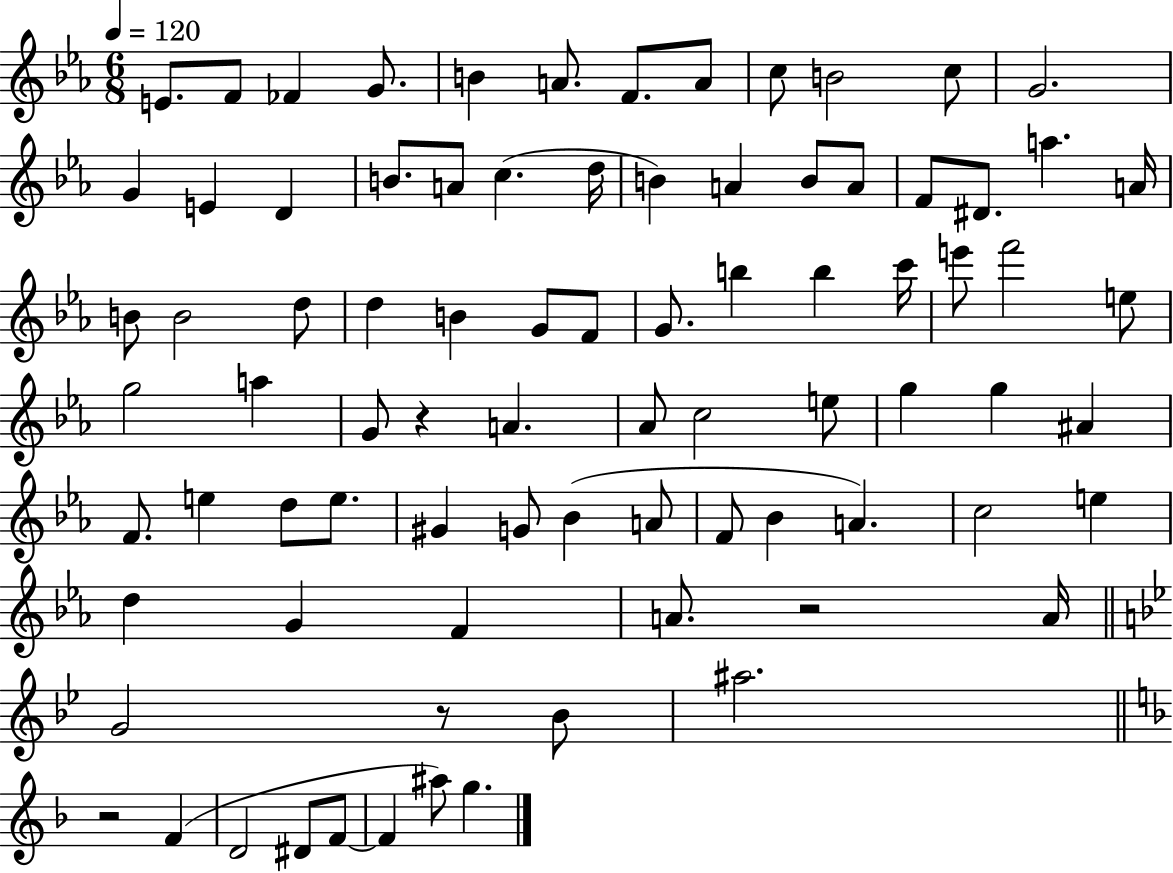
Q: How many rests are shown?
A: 4